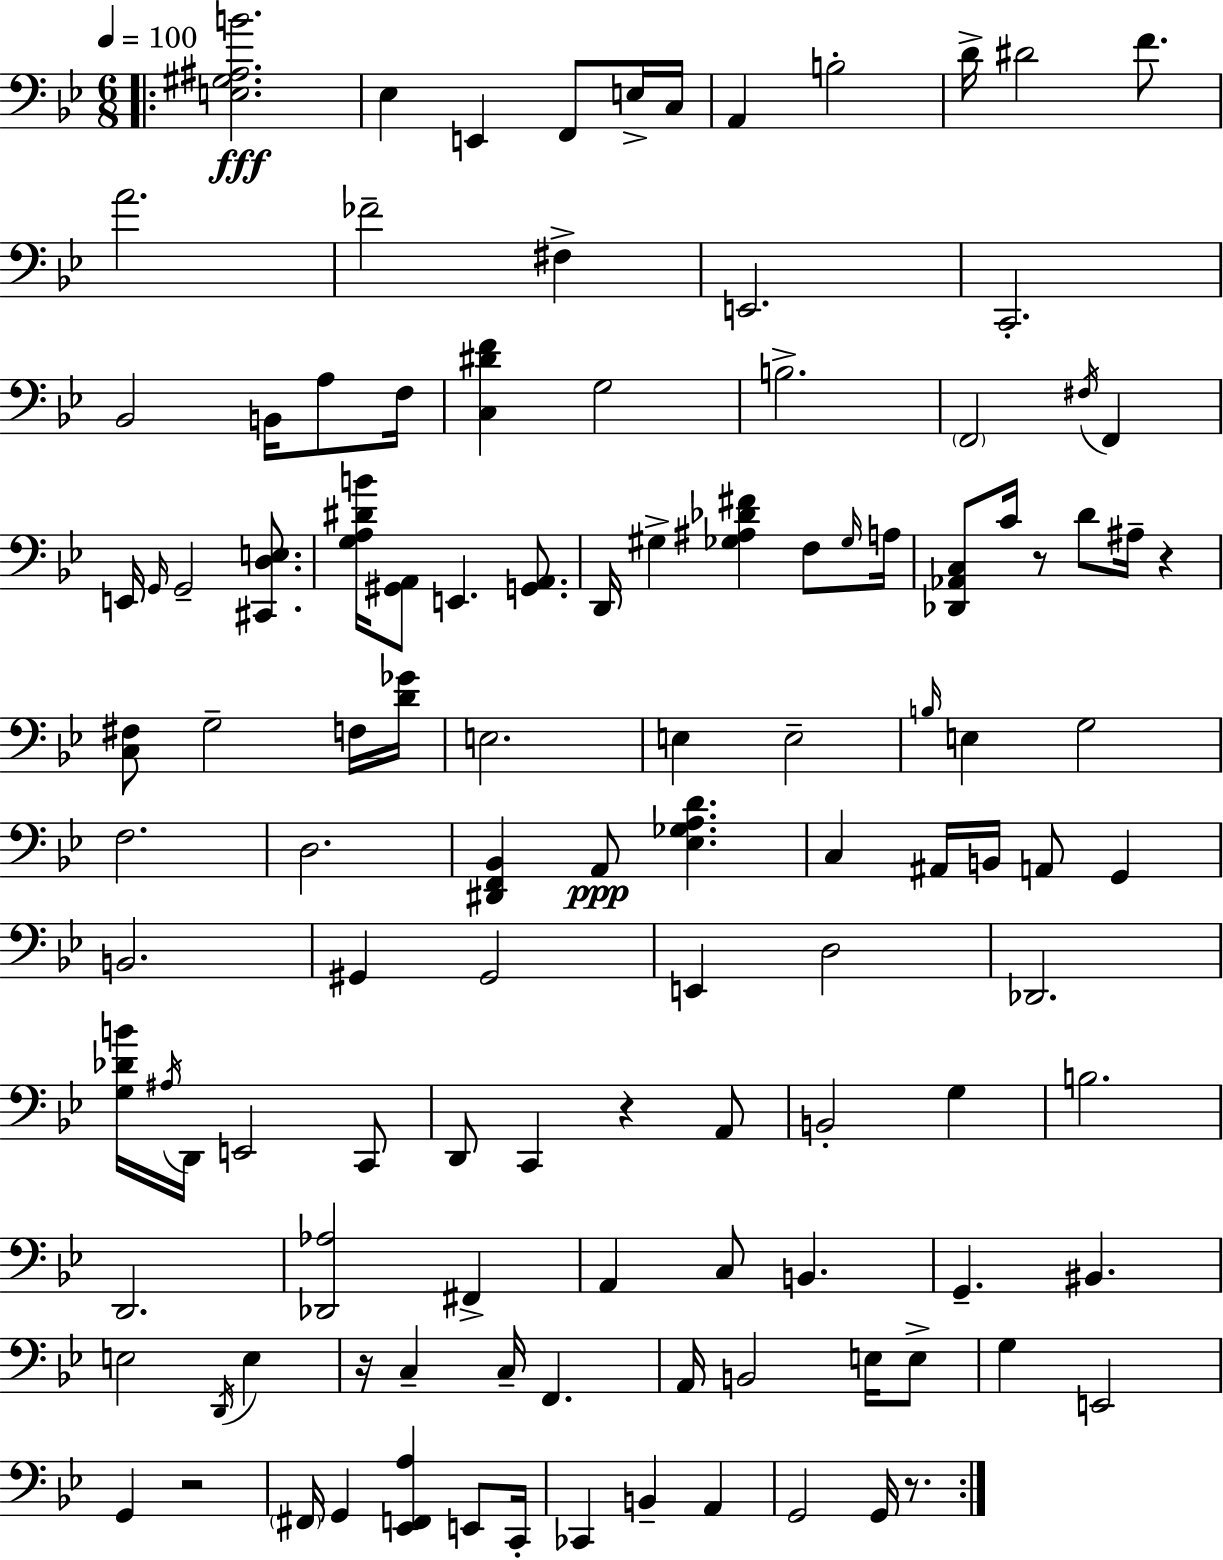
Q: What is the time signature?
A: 6/8